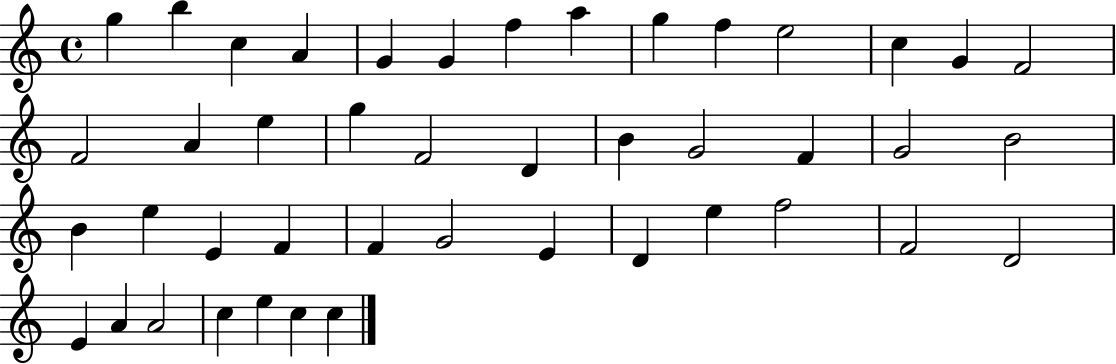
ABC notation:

X:1
T:
M:C
L:1/8
K:C
g2 b2 c2 A2 | G2 G2 f2 a2 | g2 f2 e4 | c2 G2 F4 |
F4 A2 e2 | g2 F4 D2 | B2 G4 F2 | G4 B4 |
B2 e2 E2 F2 | F2 G4 E2 | D2 e2 f4 | F4 D4 |
E2 A2 A4 | c2 e2 c2 c2 |]